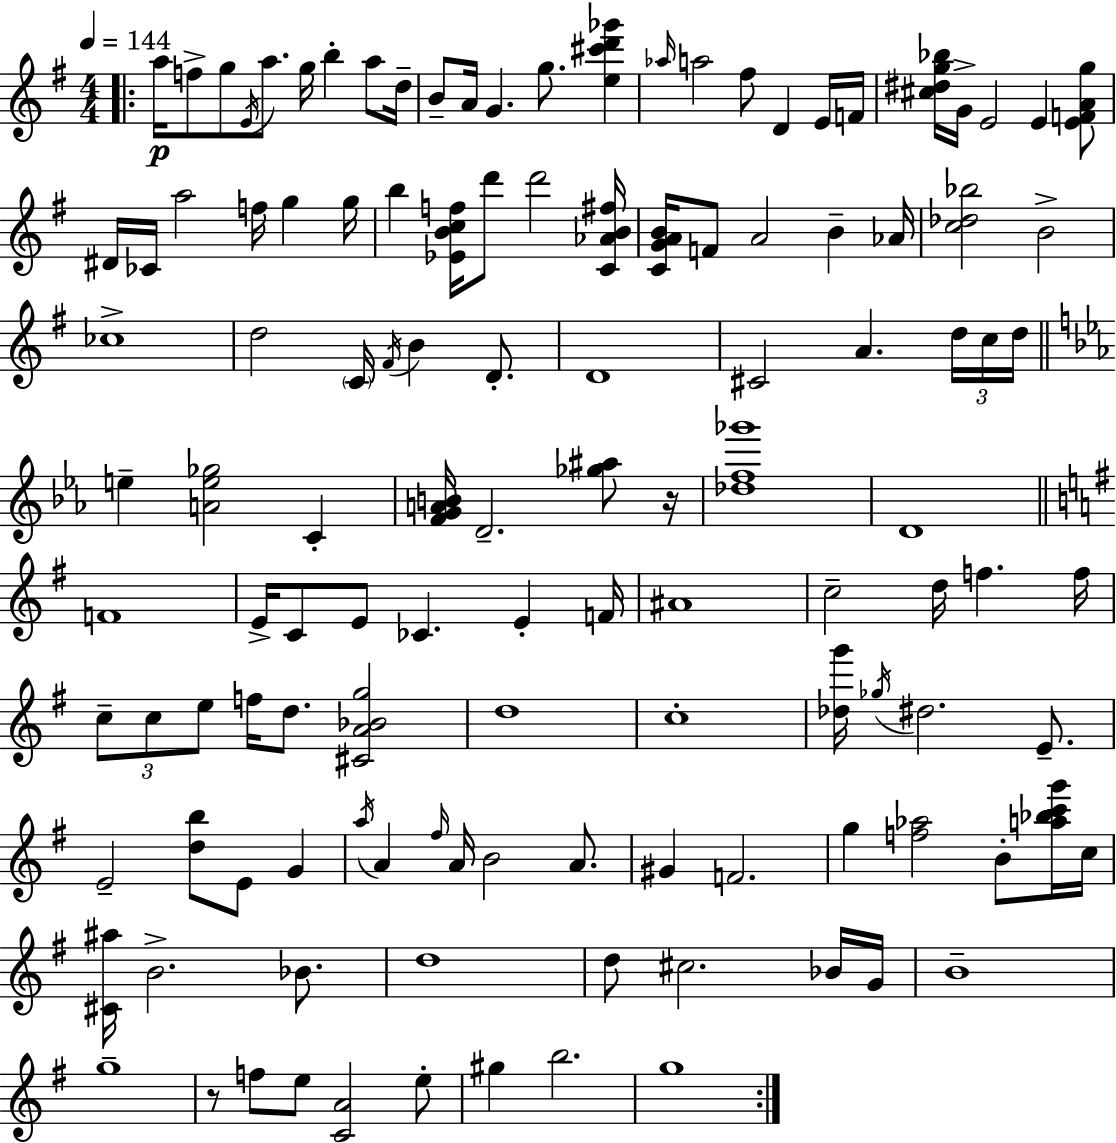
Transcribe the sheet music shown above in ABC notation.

X:1
T:
M:4/4
L:1/8
Q:1/4=144
K:G
|: !p!a/2 !accent!=f g {/E/2} a3/2 g/2 .b2 a !tenuto!d/2 | !tenuto!B A/2 G3 g3/2 [e^c'd'_g']2 | {_a/2} =a4 f D2 E/2 =F/2 | [^c^dg_b]/2 !accent!G/2 E4 E2 [E=FAg] |
^D/2 _C/2 a4 =f/2 g2 g/2 | b2 [_EBc=f]/2 d' d'4 [C_AB^f]/2 | [CGAB]/2 =F A4 !tenuto!B2 _A/2 | [c_d_b]4 !accent!=B4 |
!accent!_c8 | d4 C/2 {/F/2} B2 .D3/2 | D8 | ^C4 A3 (3d/2 =c/2 d/2 ||
K:Eb
!tenuto!=e2 [=A=e_g]4 .C2 | [FG=A=B]/2 !tenuto!D6 [_g^a] z/2 | [_df_g']8 | D8 ||
K:G
=F8 | !accent!E/2 C E _C3 .E2 =F/2 | ^A8 | !tenuto!c4 d/2 =f3 =f/2 |
(3!tenuto!c c e =f/2 d3/2 [^CA_Bg]4 | d8 | .c8 | [_dg']/2 {/_g/2} ^d6 !tenuto!E3/2 |
!tenuto!E4 [db] E G2 | {/a/2} A2 {f/2} A/2 B4 A3/2 | ^G2 =F6 | g2 [=f_a]4 .B [=a_bc'g']/2 c/2 |
[^C^a]/2 !accent!B6 _B3/2 | d8 | d ^c6 _B/2 G/2 | !tenuto!B8 |
!tenuto!g8 | z =f e [CA]4 .e | ^g2 b6 | g8 :|